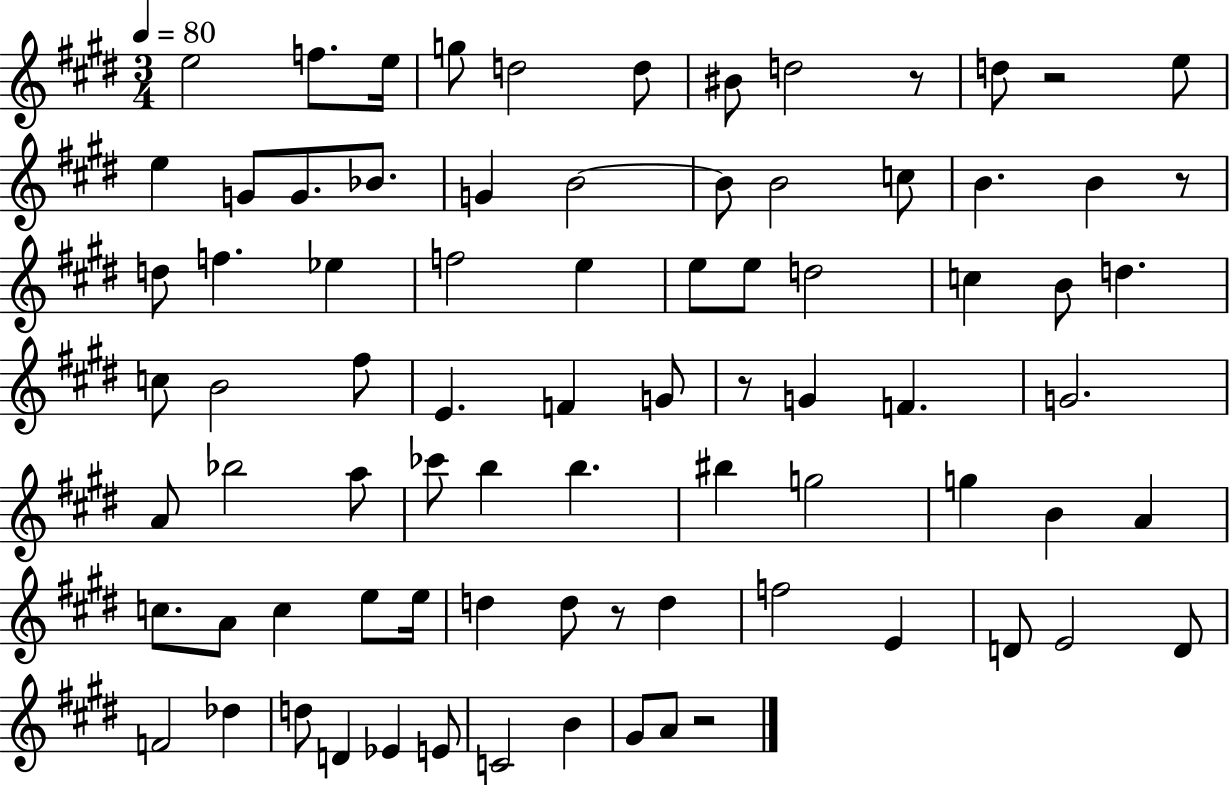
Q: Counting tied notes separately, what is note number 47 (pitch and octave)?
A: B5